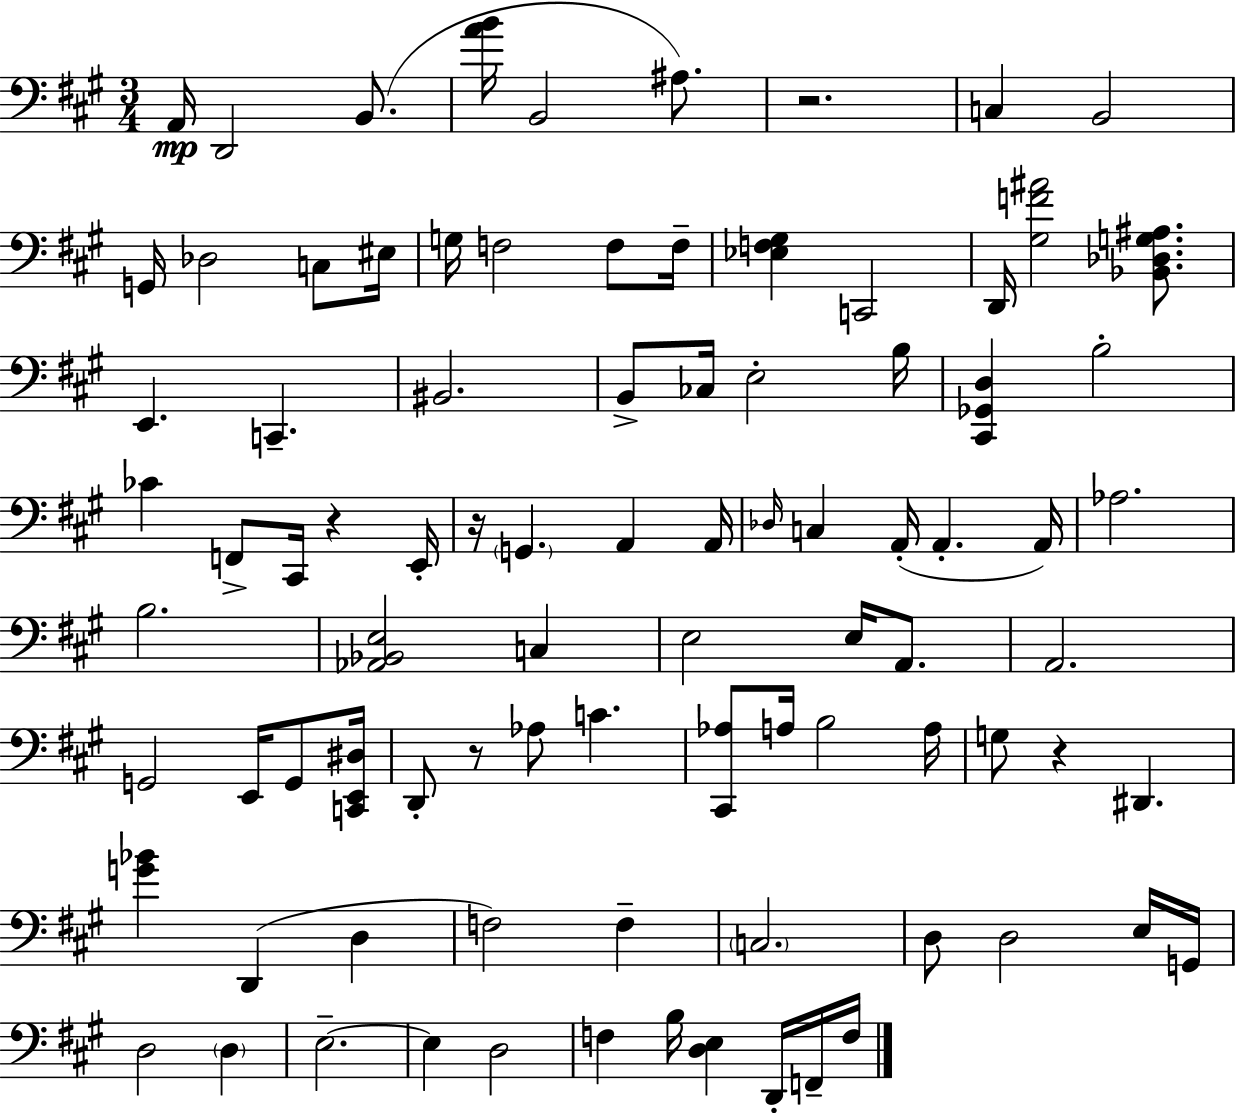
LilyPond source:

{
  \clef bass
  \numericTimeSignature
  \time 3/4
  \key a \major
  a,16\mp d,2 b,8.( | <a' b'>16 b,2 ais8.) | r2. | c4 b,2 | \break g,16 des2 c8 eis16 | g16 f2 f8 f16-- | <ees f gis>4 c,2 | d,16 <gis f' ais'>2 <bes, des g ais>8. | \break e,4. c,4.-- | bis,2. | b,8-> ces16 e2-. b16 | <cis, ges, d>4 b2-. | \break ces'4 f,8-> cis,16 r4 e,16-. | r16 \parenthesize g,4. a,4 a,16 | \grace { des16 } c4 a,16-.( a,4.-. a,16) | aes2. | \break b2. | <aes, bes, e>2 c4 | e2 e16 a,8. | a,2. | \break g,2 e,16 g,8 <c, e, dis>16 | d,8-. r8 aes8 c'4. | <cis, aes>8 a16 b2 a16 | g8 r4 dis,4. | \break <g' bes'>4 d,4( d4 | f2) f4-- | \parenthesize c2. | d8 d2 e16 g,16 | \break d2 \parenthesize d4 | e2.--~ | e4 d2 | f4 b16 <d e>4 d,16-. f,16-- f16 | \break \bar "|."
}